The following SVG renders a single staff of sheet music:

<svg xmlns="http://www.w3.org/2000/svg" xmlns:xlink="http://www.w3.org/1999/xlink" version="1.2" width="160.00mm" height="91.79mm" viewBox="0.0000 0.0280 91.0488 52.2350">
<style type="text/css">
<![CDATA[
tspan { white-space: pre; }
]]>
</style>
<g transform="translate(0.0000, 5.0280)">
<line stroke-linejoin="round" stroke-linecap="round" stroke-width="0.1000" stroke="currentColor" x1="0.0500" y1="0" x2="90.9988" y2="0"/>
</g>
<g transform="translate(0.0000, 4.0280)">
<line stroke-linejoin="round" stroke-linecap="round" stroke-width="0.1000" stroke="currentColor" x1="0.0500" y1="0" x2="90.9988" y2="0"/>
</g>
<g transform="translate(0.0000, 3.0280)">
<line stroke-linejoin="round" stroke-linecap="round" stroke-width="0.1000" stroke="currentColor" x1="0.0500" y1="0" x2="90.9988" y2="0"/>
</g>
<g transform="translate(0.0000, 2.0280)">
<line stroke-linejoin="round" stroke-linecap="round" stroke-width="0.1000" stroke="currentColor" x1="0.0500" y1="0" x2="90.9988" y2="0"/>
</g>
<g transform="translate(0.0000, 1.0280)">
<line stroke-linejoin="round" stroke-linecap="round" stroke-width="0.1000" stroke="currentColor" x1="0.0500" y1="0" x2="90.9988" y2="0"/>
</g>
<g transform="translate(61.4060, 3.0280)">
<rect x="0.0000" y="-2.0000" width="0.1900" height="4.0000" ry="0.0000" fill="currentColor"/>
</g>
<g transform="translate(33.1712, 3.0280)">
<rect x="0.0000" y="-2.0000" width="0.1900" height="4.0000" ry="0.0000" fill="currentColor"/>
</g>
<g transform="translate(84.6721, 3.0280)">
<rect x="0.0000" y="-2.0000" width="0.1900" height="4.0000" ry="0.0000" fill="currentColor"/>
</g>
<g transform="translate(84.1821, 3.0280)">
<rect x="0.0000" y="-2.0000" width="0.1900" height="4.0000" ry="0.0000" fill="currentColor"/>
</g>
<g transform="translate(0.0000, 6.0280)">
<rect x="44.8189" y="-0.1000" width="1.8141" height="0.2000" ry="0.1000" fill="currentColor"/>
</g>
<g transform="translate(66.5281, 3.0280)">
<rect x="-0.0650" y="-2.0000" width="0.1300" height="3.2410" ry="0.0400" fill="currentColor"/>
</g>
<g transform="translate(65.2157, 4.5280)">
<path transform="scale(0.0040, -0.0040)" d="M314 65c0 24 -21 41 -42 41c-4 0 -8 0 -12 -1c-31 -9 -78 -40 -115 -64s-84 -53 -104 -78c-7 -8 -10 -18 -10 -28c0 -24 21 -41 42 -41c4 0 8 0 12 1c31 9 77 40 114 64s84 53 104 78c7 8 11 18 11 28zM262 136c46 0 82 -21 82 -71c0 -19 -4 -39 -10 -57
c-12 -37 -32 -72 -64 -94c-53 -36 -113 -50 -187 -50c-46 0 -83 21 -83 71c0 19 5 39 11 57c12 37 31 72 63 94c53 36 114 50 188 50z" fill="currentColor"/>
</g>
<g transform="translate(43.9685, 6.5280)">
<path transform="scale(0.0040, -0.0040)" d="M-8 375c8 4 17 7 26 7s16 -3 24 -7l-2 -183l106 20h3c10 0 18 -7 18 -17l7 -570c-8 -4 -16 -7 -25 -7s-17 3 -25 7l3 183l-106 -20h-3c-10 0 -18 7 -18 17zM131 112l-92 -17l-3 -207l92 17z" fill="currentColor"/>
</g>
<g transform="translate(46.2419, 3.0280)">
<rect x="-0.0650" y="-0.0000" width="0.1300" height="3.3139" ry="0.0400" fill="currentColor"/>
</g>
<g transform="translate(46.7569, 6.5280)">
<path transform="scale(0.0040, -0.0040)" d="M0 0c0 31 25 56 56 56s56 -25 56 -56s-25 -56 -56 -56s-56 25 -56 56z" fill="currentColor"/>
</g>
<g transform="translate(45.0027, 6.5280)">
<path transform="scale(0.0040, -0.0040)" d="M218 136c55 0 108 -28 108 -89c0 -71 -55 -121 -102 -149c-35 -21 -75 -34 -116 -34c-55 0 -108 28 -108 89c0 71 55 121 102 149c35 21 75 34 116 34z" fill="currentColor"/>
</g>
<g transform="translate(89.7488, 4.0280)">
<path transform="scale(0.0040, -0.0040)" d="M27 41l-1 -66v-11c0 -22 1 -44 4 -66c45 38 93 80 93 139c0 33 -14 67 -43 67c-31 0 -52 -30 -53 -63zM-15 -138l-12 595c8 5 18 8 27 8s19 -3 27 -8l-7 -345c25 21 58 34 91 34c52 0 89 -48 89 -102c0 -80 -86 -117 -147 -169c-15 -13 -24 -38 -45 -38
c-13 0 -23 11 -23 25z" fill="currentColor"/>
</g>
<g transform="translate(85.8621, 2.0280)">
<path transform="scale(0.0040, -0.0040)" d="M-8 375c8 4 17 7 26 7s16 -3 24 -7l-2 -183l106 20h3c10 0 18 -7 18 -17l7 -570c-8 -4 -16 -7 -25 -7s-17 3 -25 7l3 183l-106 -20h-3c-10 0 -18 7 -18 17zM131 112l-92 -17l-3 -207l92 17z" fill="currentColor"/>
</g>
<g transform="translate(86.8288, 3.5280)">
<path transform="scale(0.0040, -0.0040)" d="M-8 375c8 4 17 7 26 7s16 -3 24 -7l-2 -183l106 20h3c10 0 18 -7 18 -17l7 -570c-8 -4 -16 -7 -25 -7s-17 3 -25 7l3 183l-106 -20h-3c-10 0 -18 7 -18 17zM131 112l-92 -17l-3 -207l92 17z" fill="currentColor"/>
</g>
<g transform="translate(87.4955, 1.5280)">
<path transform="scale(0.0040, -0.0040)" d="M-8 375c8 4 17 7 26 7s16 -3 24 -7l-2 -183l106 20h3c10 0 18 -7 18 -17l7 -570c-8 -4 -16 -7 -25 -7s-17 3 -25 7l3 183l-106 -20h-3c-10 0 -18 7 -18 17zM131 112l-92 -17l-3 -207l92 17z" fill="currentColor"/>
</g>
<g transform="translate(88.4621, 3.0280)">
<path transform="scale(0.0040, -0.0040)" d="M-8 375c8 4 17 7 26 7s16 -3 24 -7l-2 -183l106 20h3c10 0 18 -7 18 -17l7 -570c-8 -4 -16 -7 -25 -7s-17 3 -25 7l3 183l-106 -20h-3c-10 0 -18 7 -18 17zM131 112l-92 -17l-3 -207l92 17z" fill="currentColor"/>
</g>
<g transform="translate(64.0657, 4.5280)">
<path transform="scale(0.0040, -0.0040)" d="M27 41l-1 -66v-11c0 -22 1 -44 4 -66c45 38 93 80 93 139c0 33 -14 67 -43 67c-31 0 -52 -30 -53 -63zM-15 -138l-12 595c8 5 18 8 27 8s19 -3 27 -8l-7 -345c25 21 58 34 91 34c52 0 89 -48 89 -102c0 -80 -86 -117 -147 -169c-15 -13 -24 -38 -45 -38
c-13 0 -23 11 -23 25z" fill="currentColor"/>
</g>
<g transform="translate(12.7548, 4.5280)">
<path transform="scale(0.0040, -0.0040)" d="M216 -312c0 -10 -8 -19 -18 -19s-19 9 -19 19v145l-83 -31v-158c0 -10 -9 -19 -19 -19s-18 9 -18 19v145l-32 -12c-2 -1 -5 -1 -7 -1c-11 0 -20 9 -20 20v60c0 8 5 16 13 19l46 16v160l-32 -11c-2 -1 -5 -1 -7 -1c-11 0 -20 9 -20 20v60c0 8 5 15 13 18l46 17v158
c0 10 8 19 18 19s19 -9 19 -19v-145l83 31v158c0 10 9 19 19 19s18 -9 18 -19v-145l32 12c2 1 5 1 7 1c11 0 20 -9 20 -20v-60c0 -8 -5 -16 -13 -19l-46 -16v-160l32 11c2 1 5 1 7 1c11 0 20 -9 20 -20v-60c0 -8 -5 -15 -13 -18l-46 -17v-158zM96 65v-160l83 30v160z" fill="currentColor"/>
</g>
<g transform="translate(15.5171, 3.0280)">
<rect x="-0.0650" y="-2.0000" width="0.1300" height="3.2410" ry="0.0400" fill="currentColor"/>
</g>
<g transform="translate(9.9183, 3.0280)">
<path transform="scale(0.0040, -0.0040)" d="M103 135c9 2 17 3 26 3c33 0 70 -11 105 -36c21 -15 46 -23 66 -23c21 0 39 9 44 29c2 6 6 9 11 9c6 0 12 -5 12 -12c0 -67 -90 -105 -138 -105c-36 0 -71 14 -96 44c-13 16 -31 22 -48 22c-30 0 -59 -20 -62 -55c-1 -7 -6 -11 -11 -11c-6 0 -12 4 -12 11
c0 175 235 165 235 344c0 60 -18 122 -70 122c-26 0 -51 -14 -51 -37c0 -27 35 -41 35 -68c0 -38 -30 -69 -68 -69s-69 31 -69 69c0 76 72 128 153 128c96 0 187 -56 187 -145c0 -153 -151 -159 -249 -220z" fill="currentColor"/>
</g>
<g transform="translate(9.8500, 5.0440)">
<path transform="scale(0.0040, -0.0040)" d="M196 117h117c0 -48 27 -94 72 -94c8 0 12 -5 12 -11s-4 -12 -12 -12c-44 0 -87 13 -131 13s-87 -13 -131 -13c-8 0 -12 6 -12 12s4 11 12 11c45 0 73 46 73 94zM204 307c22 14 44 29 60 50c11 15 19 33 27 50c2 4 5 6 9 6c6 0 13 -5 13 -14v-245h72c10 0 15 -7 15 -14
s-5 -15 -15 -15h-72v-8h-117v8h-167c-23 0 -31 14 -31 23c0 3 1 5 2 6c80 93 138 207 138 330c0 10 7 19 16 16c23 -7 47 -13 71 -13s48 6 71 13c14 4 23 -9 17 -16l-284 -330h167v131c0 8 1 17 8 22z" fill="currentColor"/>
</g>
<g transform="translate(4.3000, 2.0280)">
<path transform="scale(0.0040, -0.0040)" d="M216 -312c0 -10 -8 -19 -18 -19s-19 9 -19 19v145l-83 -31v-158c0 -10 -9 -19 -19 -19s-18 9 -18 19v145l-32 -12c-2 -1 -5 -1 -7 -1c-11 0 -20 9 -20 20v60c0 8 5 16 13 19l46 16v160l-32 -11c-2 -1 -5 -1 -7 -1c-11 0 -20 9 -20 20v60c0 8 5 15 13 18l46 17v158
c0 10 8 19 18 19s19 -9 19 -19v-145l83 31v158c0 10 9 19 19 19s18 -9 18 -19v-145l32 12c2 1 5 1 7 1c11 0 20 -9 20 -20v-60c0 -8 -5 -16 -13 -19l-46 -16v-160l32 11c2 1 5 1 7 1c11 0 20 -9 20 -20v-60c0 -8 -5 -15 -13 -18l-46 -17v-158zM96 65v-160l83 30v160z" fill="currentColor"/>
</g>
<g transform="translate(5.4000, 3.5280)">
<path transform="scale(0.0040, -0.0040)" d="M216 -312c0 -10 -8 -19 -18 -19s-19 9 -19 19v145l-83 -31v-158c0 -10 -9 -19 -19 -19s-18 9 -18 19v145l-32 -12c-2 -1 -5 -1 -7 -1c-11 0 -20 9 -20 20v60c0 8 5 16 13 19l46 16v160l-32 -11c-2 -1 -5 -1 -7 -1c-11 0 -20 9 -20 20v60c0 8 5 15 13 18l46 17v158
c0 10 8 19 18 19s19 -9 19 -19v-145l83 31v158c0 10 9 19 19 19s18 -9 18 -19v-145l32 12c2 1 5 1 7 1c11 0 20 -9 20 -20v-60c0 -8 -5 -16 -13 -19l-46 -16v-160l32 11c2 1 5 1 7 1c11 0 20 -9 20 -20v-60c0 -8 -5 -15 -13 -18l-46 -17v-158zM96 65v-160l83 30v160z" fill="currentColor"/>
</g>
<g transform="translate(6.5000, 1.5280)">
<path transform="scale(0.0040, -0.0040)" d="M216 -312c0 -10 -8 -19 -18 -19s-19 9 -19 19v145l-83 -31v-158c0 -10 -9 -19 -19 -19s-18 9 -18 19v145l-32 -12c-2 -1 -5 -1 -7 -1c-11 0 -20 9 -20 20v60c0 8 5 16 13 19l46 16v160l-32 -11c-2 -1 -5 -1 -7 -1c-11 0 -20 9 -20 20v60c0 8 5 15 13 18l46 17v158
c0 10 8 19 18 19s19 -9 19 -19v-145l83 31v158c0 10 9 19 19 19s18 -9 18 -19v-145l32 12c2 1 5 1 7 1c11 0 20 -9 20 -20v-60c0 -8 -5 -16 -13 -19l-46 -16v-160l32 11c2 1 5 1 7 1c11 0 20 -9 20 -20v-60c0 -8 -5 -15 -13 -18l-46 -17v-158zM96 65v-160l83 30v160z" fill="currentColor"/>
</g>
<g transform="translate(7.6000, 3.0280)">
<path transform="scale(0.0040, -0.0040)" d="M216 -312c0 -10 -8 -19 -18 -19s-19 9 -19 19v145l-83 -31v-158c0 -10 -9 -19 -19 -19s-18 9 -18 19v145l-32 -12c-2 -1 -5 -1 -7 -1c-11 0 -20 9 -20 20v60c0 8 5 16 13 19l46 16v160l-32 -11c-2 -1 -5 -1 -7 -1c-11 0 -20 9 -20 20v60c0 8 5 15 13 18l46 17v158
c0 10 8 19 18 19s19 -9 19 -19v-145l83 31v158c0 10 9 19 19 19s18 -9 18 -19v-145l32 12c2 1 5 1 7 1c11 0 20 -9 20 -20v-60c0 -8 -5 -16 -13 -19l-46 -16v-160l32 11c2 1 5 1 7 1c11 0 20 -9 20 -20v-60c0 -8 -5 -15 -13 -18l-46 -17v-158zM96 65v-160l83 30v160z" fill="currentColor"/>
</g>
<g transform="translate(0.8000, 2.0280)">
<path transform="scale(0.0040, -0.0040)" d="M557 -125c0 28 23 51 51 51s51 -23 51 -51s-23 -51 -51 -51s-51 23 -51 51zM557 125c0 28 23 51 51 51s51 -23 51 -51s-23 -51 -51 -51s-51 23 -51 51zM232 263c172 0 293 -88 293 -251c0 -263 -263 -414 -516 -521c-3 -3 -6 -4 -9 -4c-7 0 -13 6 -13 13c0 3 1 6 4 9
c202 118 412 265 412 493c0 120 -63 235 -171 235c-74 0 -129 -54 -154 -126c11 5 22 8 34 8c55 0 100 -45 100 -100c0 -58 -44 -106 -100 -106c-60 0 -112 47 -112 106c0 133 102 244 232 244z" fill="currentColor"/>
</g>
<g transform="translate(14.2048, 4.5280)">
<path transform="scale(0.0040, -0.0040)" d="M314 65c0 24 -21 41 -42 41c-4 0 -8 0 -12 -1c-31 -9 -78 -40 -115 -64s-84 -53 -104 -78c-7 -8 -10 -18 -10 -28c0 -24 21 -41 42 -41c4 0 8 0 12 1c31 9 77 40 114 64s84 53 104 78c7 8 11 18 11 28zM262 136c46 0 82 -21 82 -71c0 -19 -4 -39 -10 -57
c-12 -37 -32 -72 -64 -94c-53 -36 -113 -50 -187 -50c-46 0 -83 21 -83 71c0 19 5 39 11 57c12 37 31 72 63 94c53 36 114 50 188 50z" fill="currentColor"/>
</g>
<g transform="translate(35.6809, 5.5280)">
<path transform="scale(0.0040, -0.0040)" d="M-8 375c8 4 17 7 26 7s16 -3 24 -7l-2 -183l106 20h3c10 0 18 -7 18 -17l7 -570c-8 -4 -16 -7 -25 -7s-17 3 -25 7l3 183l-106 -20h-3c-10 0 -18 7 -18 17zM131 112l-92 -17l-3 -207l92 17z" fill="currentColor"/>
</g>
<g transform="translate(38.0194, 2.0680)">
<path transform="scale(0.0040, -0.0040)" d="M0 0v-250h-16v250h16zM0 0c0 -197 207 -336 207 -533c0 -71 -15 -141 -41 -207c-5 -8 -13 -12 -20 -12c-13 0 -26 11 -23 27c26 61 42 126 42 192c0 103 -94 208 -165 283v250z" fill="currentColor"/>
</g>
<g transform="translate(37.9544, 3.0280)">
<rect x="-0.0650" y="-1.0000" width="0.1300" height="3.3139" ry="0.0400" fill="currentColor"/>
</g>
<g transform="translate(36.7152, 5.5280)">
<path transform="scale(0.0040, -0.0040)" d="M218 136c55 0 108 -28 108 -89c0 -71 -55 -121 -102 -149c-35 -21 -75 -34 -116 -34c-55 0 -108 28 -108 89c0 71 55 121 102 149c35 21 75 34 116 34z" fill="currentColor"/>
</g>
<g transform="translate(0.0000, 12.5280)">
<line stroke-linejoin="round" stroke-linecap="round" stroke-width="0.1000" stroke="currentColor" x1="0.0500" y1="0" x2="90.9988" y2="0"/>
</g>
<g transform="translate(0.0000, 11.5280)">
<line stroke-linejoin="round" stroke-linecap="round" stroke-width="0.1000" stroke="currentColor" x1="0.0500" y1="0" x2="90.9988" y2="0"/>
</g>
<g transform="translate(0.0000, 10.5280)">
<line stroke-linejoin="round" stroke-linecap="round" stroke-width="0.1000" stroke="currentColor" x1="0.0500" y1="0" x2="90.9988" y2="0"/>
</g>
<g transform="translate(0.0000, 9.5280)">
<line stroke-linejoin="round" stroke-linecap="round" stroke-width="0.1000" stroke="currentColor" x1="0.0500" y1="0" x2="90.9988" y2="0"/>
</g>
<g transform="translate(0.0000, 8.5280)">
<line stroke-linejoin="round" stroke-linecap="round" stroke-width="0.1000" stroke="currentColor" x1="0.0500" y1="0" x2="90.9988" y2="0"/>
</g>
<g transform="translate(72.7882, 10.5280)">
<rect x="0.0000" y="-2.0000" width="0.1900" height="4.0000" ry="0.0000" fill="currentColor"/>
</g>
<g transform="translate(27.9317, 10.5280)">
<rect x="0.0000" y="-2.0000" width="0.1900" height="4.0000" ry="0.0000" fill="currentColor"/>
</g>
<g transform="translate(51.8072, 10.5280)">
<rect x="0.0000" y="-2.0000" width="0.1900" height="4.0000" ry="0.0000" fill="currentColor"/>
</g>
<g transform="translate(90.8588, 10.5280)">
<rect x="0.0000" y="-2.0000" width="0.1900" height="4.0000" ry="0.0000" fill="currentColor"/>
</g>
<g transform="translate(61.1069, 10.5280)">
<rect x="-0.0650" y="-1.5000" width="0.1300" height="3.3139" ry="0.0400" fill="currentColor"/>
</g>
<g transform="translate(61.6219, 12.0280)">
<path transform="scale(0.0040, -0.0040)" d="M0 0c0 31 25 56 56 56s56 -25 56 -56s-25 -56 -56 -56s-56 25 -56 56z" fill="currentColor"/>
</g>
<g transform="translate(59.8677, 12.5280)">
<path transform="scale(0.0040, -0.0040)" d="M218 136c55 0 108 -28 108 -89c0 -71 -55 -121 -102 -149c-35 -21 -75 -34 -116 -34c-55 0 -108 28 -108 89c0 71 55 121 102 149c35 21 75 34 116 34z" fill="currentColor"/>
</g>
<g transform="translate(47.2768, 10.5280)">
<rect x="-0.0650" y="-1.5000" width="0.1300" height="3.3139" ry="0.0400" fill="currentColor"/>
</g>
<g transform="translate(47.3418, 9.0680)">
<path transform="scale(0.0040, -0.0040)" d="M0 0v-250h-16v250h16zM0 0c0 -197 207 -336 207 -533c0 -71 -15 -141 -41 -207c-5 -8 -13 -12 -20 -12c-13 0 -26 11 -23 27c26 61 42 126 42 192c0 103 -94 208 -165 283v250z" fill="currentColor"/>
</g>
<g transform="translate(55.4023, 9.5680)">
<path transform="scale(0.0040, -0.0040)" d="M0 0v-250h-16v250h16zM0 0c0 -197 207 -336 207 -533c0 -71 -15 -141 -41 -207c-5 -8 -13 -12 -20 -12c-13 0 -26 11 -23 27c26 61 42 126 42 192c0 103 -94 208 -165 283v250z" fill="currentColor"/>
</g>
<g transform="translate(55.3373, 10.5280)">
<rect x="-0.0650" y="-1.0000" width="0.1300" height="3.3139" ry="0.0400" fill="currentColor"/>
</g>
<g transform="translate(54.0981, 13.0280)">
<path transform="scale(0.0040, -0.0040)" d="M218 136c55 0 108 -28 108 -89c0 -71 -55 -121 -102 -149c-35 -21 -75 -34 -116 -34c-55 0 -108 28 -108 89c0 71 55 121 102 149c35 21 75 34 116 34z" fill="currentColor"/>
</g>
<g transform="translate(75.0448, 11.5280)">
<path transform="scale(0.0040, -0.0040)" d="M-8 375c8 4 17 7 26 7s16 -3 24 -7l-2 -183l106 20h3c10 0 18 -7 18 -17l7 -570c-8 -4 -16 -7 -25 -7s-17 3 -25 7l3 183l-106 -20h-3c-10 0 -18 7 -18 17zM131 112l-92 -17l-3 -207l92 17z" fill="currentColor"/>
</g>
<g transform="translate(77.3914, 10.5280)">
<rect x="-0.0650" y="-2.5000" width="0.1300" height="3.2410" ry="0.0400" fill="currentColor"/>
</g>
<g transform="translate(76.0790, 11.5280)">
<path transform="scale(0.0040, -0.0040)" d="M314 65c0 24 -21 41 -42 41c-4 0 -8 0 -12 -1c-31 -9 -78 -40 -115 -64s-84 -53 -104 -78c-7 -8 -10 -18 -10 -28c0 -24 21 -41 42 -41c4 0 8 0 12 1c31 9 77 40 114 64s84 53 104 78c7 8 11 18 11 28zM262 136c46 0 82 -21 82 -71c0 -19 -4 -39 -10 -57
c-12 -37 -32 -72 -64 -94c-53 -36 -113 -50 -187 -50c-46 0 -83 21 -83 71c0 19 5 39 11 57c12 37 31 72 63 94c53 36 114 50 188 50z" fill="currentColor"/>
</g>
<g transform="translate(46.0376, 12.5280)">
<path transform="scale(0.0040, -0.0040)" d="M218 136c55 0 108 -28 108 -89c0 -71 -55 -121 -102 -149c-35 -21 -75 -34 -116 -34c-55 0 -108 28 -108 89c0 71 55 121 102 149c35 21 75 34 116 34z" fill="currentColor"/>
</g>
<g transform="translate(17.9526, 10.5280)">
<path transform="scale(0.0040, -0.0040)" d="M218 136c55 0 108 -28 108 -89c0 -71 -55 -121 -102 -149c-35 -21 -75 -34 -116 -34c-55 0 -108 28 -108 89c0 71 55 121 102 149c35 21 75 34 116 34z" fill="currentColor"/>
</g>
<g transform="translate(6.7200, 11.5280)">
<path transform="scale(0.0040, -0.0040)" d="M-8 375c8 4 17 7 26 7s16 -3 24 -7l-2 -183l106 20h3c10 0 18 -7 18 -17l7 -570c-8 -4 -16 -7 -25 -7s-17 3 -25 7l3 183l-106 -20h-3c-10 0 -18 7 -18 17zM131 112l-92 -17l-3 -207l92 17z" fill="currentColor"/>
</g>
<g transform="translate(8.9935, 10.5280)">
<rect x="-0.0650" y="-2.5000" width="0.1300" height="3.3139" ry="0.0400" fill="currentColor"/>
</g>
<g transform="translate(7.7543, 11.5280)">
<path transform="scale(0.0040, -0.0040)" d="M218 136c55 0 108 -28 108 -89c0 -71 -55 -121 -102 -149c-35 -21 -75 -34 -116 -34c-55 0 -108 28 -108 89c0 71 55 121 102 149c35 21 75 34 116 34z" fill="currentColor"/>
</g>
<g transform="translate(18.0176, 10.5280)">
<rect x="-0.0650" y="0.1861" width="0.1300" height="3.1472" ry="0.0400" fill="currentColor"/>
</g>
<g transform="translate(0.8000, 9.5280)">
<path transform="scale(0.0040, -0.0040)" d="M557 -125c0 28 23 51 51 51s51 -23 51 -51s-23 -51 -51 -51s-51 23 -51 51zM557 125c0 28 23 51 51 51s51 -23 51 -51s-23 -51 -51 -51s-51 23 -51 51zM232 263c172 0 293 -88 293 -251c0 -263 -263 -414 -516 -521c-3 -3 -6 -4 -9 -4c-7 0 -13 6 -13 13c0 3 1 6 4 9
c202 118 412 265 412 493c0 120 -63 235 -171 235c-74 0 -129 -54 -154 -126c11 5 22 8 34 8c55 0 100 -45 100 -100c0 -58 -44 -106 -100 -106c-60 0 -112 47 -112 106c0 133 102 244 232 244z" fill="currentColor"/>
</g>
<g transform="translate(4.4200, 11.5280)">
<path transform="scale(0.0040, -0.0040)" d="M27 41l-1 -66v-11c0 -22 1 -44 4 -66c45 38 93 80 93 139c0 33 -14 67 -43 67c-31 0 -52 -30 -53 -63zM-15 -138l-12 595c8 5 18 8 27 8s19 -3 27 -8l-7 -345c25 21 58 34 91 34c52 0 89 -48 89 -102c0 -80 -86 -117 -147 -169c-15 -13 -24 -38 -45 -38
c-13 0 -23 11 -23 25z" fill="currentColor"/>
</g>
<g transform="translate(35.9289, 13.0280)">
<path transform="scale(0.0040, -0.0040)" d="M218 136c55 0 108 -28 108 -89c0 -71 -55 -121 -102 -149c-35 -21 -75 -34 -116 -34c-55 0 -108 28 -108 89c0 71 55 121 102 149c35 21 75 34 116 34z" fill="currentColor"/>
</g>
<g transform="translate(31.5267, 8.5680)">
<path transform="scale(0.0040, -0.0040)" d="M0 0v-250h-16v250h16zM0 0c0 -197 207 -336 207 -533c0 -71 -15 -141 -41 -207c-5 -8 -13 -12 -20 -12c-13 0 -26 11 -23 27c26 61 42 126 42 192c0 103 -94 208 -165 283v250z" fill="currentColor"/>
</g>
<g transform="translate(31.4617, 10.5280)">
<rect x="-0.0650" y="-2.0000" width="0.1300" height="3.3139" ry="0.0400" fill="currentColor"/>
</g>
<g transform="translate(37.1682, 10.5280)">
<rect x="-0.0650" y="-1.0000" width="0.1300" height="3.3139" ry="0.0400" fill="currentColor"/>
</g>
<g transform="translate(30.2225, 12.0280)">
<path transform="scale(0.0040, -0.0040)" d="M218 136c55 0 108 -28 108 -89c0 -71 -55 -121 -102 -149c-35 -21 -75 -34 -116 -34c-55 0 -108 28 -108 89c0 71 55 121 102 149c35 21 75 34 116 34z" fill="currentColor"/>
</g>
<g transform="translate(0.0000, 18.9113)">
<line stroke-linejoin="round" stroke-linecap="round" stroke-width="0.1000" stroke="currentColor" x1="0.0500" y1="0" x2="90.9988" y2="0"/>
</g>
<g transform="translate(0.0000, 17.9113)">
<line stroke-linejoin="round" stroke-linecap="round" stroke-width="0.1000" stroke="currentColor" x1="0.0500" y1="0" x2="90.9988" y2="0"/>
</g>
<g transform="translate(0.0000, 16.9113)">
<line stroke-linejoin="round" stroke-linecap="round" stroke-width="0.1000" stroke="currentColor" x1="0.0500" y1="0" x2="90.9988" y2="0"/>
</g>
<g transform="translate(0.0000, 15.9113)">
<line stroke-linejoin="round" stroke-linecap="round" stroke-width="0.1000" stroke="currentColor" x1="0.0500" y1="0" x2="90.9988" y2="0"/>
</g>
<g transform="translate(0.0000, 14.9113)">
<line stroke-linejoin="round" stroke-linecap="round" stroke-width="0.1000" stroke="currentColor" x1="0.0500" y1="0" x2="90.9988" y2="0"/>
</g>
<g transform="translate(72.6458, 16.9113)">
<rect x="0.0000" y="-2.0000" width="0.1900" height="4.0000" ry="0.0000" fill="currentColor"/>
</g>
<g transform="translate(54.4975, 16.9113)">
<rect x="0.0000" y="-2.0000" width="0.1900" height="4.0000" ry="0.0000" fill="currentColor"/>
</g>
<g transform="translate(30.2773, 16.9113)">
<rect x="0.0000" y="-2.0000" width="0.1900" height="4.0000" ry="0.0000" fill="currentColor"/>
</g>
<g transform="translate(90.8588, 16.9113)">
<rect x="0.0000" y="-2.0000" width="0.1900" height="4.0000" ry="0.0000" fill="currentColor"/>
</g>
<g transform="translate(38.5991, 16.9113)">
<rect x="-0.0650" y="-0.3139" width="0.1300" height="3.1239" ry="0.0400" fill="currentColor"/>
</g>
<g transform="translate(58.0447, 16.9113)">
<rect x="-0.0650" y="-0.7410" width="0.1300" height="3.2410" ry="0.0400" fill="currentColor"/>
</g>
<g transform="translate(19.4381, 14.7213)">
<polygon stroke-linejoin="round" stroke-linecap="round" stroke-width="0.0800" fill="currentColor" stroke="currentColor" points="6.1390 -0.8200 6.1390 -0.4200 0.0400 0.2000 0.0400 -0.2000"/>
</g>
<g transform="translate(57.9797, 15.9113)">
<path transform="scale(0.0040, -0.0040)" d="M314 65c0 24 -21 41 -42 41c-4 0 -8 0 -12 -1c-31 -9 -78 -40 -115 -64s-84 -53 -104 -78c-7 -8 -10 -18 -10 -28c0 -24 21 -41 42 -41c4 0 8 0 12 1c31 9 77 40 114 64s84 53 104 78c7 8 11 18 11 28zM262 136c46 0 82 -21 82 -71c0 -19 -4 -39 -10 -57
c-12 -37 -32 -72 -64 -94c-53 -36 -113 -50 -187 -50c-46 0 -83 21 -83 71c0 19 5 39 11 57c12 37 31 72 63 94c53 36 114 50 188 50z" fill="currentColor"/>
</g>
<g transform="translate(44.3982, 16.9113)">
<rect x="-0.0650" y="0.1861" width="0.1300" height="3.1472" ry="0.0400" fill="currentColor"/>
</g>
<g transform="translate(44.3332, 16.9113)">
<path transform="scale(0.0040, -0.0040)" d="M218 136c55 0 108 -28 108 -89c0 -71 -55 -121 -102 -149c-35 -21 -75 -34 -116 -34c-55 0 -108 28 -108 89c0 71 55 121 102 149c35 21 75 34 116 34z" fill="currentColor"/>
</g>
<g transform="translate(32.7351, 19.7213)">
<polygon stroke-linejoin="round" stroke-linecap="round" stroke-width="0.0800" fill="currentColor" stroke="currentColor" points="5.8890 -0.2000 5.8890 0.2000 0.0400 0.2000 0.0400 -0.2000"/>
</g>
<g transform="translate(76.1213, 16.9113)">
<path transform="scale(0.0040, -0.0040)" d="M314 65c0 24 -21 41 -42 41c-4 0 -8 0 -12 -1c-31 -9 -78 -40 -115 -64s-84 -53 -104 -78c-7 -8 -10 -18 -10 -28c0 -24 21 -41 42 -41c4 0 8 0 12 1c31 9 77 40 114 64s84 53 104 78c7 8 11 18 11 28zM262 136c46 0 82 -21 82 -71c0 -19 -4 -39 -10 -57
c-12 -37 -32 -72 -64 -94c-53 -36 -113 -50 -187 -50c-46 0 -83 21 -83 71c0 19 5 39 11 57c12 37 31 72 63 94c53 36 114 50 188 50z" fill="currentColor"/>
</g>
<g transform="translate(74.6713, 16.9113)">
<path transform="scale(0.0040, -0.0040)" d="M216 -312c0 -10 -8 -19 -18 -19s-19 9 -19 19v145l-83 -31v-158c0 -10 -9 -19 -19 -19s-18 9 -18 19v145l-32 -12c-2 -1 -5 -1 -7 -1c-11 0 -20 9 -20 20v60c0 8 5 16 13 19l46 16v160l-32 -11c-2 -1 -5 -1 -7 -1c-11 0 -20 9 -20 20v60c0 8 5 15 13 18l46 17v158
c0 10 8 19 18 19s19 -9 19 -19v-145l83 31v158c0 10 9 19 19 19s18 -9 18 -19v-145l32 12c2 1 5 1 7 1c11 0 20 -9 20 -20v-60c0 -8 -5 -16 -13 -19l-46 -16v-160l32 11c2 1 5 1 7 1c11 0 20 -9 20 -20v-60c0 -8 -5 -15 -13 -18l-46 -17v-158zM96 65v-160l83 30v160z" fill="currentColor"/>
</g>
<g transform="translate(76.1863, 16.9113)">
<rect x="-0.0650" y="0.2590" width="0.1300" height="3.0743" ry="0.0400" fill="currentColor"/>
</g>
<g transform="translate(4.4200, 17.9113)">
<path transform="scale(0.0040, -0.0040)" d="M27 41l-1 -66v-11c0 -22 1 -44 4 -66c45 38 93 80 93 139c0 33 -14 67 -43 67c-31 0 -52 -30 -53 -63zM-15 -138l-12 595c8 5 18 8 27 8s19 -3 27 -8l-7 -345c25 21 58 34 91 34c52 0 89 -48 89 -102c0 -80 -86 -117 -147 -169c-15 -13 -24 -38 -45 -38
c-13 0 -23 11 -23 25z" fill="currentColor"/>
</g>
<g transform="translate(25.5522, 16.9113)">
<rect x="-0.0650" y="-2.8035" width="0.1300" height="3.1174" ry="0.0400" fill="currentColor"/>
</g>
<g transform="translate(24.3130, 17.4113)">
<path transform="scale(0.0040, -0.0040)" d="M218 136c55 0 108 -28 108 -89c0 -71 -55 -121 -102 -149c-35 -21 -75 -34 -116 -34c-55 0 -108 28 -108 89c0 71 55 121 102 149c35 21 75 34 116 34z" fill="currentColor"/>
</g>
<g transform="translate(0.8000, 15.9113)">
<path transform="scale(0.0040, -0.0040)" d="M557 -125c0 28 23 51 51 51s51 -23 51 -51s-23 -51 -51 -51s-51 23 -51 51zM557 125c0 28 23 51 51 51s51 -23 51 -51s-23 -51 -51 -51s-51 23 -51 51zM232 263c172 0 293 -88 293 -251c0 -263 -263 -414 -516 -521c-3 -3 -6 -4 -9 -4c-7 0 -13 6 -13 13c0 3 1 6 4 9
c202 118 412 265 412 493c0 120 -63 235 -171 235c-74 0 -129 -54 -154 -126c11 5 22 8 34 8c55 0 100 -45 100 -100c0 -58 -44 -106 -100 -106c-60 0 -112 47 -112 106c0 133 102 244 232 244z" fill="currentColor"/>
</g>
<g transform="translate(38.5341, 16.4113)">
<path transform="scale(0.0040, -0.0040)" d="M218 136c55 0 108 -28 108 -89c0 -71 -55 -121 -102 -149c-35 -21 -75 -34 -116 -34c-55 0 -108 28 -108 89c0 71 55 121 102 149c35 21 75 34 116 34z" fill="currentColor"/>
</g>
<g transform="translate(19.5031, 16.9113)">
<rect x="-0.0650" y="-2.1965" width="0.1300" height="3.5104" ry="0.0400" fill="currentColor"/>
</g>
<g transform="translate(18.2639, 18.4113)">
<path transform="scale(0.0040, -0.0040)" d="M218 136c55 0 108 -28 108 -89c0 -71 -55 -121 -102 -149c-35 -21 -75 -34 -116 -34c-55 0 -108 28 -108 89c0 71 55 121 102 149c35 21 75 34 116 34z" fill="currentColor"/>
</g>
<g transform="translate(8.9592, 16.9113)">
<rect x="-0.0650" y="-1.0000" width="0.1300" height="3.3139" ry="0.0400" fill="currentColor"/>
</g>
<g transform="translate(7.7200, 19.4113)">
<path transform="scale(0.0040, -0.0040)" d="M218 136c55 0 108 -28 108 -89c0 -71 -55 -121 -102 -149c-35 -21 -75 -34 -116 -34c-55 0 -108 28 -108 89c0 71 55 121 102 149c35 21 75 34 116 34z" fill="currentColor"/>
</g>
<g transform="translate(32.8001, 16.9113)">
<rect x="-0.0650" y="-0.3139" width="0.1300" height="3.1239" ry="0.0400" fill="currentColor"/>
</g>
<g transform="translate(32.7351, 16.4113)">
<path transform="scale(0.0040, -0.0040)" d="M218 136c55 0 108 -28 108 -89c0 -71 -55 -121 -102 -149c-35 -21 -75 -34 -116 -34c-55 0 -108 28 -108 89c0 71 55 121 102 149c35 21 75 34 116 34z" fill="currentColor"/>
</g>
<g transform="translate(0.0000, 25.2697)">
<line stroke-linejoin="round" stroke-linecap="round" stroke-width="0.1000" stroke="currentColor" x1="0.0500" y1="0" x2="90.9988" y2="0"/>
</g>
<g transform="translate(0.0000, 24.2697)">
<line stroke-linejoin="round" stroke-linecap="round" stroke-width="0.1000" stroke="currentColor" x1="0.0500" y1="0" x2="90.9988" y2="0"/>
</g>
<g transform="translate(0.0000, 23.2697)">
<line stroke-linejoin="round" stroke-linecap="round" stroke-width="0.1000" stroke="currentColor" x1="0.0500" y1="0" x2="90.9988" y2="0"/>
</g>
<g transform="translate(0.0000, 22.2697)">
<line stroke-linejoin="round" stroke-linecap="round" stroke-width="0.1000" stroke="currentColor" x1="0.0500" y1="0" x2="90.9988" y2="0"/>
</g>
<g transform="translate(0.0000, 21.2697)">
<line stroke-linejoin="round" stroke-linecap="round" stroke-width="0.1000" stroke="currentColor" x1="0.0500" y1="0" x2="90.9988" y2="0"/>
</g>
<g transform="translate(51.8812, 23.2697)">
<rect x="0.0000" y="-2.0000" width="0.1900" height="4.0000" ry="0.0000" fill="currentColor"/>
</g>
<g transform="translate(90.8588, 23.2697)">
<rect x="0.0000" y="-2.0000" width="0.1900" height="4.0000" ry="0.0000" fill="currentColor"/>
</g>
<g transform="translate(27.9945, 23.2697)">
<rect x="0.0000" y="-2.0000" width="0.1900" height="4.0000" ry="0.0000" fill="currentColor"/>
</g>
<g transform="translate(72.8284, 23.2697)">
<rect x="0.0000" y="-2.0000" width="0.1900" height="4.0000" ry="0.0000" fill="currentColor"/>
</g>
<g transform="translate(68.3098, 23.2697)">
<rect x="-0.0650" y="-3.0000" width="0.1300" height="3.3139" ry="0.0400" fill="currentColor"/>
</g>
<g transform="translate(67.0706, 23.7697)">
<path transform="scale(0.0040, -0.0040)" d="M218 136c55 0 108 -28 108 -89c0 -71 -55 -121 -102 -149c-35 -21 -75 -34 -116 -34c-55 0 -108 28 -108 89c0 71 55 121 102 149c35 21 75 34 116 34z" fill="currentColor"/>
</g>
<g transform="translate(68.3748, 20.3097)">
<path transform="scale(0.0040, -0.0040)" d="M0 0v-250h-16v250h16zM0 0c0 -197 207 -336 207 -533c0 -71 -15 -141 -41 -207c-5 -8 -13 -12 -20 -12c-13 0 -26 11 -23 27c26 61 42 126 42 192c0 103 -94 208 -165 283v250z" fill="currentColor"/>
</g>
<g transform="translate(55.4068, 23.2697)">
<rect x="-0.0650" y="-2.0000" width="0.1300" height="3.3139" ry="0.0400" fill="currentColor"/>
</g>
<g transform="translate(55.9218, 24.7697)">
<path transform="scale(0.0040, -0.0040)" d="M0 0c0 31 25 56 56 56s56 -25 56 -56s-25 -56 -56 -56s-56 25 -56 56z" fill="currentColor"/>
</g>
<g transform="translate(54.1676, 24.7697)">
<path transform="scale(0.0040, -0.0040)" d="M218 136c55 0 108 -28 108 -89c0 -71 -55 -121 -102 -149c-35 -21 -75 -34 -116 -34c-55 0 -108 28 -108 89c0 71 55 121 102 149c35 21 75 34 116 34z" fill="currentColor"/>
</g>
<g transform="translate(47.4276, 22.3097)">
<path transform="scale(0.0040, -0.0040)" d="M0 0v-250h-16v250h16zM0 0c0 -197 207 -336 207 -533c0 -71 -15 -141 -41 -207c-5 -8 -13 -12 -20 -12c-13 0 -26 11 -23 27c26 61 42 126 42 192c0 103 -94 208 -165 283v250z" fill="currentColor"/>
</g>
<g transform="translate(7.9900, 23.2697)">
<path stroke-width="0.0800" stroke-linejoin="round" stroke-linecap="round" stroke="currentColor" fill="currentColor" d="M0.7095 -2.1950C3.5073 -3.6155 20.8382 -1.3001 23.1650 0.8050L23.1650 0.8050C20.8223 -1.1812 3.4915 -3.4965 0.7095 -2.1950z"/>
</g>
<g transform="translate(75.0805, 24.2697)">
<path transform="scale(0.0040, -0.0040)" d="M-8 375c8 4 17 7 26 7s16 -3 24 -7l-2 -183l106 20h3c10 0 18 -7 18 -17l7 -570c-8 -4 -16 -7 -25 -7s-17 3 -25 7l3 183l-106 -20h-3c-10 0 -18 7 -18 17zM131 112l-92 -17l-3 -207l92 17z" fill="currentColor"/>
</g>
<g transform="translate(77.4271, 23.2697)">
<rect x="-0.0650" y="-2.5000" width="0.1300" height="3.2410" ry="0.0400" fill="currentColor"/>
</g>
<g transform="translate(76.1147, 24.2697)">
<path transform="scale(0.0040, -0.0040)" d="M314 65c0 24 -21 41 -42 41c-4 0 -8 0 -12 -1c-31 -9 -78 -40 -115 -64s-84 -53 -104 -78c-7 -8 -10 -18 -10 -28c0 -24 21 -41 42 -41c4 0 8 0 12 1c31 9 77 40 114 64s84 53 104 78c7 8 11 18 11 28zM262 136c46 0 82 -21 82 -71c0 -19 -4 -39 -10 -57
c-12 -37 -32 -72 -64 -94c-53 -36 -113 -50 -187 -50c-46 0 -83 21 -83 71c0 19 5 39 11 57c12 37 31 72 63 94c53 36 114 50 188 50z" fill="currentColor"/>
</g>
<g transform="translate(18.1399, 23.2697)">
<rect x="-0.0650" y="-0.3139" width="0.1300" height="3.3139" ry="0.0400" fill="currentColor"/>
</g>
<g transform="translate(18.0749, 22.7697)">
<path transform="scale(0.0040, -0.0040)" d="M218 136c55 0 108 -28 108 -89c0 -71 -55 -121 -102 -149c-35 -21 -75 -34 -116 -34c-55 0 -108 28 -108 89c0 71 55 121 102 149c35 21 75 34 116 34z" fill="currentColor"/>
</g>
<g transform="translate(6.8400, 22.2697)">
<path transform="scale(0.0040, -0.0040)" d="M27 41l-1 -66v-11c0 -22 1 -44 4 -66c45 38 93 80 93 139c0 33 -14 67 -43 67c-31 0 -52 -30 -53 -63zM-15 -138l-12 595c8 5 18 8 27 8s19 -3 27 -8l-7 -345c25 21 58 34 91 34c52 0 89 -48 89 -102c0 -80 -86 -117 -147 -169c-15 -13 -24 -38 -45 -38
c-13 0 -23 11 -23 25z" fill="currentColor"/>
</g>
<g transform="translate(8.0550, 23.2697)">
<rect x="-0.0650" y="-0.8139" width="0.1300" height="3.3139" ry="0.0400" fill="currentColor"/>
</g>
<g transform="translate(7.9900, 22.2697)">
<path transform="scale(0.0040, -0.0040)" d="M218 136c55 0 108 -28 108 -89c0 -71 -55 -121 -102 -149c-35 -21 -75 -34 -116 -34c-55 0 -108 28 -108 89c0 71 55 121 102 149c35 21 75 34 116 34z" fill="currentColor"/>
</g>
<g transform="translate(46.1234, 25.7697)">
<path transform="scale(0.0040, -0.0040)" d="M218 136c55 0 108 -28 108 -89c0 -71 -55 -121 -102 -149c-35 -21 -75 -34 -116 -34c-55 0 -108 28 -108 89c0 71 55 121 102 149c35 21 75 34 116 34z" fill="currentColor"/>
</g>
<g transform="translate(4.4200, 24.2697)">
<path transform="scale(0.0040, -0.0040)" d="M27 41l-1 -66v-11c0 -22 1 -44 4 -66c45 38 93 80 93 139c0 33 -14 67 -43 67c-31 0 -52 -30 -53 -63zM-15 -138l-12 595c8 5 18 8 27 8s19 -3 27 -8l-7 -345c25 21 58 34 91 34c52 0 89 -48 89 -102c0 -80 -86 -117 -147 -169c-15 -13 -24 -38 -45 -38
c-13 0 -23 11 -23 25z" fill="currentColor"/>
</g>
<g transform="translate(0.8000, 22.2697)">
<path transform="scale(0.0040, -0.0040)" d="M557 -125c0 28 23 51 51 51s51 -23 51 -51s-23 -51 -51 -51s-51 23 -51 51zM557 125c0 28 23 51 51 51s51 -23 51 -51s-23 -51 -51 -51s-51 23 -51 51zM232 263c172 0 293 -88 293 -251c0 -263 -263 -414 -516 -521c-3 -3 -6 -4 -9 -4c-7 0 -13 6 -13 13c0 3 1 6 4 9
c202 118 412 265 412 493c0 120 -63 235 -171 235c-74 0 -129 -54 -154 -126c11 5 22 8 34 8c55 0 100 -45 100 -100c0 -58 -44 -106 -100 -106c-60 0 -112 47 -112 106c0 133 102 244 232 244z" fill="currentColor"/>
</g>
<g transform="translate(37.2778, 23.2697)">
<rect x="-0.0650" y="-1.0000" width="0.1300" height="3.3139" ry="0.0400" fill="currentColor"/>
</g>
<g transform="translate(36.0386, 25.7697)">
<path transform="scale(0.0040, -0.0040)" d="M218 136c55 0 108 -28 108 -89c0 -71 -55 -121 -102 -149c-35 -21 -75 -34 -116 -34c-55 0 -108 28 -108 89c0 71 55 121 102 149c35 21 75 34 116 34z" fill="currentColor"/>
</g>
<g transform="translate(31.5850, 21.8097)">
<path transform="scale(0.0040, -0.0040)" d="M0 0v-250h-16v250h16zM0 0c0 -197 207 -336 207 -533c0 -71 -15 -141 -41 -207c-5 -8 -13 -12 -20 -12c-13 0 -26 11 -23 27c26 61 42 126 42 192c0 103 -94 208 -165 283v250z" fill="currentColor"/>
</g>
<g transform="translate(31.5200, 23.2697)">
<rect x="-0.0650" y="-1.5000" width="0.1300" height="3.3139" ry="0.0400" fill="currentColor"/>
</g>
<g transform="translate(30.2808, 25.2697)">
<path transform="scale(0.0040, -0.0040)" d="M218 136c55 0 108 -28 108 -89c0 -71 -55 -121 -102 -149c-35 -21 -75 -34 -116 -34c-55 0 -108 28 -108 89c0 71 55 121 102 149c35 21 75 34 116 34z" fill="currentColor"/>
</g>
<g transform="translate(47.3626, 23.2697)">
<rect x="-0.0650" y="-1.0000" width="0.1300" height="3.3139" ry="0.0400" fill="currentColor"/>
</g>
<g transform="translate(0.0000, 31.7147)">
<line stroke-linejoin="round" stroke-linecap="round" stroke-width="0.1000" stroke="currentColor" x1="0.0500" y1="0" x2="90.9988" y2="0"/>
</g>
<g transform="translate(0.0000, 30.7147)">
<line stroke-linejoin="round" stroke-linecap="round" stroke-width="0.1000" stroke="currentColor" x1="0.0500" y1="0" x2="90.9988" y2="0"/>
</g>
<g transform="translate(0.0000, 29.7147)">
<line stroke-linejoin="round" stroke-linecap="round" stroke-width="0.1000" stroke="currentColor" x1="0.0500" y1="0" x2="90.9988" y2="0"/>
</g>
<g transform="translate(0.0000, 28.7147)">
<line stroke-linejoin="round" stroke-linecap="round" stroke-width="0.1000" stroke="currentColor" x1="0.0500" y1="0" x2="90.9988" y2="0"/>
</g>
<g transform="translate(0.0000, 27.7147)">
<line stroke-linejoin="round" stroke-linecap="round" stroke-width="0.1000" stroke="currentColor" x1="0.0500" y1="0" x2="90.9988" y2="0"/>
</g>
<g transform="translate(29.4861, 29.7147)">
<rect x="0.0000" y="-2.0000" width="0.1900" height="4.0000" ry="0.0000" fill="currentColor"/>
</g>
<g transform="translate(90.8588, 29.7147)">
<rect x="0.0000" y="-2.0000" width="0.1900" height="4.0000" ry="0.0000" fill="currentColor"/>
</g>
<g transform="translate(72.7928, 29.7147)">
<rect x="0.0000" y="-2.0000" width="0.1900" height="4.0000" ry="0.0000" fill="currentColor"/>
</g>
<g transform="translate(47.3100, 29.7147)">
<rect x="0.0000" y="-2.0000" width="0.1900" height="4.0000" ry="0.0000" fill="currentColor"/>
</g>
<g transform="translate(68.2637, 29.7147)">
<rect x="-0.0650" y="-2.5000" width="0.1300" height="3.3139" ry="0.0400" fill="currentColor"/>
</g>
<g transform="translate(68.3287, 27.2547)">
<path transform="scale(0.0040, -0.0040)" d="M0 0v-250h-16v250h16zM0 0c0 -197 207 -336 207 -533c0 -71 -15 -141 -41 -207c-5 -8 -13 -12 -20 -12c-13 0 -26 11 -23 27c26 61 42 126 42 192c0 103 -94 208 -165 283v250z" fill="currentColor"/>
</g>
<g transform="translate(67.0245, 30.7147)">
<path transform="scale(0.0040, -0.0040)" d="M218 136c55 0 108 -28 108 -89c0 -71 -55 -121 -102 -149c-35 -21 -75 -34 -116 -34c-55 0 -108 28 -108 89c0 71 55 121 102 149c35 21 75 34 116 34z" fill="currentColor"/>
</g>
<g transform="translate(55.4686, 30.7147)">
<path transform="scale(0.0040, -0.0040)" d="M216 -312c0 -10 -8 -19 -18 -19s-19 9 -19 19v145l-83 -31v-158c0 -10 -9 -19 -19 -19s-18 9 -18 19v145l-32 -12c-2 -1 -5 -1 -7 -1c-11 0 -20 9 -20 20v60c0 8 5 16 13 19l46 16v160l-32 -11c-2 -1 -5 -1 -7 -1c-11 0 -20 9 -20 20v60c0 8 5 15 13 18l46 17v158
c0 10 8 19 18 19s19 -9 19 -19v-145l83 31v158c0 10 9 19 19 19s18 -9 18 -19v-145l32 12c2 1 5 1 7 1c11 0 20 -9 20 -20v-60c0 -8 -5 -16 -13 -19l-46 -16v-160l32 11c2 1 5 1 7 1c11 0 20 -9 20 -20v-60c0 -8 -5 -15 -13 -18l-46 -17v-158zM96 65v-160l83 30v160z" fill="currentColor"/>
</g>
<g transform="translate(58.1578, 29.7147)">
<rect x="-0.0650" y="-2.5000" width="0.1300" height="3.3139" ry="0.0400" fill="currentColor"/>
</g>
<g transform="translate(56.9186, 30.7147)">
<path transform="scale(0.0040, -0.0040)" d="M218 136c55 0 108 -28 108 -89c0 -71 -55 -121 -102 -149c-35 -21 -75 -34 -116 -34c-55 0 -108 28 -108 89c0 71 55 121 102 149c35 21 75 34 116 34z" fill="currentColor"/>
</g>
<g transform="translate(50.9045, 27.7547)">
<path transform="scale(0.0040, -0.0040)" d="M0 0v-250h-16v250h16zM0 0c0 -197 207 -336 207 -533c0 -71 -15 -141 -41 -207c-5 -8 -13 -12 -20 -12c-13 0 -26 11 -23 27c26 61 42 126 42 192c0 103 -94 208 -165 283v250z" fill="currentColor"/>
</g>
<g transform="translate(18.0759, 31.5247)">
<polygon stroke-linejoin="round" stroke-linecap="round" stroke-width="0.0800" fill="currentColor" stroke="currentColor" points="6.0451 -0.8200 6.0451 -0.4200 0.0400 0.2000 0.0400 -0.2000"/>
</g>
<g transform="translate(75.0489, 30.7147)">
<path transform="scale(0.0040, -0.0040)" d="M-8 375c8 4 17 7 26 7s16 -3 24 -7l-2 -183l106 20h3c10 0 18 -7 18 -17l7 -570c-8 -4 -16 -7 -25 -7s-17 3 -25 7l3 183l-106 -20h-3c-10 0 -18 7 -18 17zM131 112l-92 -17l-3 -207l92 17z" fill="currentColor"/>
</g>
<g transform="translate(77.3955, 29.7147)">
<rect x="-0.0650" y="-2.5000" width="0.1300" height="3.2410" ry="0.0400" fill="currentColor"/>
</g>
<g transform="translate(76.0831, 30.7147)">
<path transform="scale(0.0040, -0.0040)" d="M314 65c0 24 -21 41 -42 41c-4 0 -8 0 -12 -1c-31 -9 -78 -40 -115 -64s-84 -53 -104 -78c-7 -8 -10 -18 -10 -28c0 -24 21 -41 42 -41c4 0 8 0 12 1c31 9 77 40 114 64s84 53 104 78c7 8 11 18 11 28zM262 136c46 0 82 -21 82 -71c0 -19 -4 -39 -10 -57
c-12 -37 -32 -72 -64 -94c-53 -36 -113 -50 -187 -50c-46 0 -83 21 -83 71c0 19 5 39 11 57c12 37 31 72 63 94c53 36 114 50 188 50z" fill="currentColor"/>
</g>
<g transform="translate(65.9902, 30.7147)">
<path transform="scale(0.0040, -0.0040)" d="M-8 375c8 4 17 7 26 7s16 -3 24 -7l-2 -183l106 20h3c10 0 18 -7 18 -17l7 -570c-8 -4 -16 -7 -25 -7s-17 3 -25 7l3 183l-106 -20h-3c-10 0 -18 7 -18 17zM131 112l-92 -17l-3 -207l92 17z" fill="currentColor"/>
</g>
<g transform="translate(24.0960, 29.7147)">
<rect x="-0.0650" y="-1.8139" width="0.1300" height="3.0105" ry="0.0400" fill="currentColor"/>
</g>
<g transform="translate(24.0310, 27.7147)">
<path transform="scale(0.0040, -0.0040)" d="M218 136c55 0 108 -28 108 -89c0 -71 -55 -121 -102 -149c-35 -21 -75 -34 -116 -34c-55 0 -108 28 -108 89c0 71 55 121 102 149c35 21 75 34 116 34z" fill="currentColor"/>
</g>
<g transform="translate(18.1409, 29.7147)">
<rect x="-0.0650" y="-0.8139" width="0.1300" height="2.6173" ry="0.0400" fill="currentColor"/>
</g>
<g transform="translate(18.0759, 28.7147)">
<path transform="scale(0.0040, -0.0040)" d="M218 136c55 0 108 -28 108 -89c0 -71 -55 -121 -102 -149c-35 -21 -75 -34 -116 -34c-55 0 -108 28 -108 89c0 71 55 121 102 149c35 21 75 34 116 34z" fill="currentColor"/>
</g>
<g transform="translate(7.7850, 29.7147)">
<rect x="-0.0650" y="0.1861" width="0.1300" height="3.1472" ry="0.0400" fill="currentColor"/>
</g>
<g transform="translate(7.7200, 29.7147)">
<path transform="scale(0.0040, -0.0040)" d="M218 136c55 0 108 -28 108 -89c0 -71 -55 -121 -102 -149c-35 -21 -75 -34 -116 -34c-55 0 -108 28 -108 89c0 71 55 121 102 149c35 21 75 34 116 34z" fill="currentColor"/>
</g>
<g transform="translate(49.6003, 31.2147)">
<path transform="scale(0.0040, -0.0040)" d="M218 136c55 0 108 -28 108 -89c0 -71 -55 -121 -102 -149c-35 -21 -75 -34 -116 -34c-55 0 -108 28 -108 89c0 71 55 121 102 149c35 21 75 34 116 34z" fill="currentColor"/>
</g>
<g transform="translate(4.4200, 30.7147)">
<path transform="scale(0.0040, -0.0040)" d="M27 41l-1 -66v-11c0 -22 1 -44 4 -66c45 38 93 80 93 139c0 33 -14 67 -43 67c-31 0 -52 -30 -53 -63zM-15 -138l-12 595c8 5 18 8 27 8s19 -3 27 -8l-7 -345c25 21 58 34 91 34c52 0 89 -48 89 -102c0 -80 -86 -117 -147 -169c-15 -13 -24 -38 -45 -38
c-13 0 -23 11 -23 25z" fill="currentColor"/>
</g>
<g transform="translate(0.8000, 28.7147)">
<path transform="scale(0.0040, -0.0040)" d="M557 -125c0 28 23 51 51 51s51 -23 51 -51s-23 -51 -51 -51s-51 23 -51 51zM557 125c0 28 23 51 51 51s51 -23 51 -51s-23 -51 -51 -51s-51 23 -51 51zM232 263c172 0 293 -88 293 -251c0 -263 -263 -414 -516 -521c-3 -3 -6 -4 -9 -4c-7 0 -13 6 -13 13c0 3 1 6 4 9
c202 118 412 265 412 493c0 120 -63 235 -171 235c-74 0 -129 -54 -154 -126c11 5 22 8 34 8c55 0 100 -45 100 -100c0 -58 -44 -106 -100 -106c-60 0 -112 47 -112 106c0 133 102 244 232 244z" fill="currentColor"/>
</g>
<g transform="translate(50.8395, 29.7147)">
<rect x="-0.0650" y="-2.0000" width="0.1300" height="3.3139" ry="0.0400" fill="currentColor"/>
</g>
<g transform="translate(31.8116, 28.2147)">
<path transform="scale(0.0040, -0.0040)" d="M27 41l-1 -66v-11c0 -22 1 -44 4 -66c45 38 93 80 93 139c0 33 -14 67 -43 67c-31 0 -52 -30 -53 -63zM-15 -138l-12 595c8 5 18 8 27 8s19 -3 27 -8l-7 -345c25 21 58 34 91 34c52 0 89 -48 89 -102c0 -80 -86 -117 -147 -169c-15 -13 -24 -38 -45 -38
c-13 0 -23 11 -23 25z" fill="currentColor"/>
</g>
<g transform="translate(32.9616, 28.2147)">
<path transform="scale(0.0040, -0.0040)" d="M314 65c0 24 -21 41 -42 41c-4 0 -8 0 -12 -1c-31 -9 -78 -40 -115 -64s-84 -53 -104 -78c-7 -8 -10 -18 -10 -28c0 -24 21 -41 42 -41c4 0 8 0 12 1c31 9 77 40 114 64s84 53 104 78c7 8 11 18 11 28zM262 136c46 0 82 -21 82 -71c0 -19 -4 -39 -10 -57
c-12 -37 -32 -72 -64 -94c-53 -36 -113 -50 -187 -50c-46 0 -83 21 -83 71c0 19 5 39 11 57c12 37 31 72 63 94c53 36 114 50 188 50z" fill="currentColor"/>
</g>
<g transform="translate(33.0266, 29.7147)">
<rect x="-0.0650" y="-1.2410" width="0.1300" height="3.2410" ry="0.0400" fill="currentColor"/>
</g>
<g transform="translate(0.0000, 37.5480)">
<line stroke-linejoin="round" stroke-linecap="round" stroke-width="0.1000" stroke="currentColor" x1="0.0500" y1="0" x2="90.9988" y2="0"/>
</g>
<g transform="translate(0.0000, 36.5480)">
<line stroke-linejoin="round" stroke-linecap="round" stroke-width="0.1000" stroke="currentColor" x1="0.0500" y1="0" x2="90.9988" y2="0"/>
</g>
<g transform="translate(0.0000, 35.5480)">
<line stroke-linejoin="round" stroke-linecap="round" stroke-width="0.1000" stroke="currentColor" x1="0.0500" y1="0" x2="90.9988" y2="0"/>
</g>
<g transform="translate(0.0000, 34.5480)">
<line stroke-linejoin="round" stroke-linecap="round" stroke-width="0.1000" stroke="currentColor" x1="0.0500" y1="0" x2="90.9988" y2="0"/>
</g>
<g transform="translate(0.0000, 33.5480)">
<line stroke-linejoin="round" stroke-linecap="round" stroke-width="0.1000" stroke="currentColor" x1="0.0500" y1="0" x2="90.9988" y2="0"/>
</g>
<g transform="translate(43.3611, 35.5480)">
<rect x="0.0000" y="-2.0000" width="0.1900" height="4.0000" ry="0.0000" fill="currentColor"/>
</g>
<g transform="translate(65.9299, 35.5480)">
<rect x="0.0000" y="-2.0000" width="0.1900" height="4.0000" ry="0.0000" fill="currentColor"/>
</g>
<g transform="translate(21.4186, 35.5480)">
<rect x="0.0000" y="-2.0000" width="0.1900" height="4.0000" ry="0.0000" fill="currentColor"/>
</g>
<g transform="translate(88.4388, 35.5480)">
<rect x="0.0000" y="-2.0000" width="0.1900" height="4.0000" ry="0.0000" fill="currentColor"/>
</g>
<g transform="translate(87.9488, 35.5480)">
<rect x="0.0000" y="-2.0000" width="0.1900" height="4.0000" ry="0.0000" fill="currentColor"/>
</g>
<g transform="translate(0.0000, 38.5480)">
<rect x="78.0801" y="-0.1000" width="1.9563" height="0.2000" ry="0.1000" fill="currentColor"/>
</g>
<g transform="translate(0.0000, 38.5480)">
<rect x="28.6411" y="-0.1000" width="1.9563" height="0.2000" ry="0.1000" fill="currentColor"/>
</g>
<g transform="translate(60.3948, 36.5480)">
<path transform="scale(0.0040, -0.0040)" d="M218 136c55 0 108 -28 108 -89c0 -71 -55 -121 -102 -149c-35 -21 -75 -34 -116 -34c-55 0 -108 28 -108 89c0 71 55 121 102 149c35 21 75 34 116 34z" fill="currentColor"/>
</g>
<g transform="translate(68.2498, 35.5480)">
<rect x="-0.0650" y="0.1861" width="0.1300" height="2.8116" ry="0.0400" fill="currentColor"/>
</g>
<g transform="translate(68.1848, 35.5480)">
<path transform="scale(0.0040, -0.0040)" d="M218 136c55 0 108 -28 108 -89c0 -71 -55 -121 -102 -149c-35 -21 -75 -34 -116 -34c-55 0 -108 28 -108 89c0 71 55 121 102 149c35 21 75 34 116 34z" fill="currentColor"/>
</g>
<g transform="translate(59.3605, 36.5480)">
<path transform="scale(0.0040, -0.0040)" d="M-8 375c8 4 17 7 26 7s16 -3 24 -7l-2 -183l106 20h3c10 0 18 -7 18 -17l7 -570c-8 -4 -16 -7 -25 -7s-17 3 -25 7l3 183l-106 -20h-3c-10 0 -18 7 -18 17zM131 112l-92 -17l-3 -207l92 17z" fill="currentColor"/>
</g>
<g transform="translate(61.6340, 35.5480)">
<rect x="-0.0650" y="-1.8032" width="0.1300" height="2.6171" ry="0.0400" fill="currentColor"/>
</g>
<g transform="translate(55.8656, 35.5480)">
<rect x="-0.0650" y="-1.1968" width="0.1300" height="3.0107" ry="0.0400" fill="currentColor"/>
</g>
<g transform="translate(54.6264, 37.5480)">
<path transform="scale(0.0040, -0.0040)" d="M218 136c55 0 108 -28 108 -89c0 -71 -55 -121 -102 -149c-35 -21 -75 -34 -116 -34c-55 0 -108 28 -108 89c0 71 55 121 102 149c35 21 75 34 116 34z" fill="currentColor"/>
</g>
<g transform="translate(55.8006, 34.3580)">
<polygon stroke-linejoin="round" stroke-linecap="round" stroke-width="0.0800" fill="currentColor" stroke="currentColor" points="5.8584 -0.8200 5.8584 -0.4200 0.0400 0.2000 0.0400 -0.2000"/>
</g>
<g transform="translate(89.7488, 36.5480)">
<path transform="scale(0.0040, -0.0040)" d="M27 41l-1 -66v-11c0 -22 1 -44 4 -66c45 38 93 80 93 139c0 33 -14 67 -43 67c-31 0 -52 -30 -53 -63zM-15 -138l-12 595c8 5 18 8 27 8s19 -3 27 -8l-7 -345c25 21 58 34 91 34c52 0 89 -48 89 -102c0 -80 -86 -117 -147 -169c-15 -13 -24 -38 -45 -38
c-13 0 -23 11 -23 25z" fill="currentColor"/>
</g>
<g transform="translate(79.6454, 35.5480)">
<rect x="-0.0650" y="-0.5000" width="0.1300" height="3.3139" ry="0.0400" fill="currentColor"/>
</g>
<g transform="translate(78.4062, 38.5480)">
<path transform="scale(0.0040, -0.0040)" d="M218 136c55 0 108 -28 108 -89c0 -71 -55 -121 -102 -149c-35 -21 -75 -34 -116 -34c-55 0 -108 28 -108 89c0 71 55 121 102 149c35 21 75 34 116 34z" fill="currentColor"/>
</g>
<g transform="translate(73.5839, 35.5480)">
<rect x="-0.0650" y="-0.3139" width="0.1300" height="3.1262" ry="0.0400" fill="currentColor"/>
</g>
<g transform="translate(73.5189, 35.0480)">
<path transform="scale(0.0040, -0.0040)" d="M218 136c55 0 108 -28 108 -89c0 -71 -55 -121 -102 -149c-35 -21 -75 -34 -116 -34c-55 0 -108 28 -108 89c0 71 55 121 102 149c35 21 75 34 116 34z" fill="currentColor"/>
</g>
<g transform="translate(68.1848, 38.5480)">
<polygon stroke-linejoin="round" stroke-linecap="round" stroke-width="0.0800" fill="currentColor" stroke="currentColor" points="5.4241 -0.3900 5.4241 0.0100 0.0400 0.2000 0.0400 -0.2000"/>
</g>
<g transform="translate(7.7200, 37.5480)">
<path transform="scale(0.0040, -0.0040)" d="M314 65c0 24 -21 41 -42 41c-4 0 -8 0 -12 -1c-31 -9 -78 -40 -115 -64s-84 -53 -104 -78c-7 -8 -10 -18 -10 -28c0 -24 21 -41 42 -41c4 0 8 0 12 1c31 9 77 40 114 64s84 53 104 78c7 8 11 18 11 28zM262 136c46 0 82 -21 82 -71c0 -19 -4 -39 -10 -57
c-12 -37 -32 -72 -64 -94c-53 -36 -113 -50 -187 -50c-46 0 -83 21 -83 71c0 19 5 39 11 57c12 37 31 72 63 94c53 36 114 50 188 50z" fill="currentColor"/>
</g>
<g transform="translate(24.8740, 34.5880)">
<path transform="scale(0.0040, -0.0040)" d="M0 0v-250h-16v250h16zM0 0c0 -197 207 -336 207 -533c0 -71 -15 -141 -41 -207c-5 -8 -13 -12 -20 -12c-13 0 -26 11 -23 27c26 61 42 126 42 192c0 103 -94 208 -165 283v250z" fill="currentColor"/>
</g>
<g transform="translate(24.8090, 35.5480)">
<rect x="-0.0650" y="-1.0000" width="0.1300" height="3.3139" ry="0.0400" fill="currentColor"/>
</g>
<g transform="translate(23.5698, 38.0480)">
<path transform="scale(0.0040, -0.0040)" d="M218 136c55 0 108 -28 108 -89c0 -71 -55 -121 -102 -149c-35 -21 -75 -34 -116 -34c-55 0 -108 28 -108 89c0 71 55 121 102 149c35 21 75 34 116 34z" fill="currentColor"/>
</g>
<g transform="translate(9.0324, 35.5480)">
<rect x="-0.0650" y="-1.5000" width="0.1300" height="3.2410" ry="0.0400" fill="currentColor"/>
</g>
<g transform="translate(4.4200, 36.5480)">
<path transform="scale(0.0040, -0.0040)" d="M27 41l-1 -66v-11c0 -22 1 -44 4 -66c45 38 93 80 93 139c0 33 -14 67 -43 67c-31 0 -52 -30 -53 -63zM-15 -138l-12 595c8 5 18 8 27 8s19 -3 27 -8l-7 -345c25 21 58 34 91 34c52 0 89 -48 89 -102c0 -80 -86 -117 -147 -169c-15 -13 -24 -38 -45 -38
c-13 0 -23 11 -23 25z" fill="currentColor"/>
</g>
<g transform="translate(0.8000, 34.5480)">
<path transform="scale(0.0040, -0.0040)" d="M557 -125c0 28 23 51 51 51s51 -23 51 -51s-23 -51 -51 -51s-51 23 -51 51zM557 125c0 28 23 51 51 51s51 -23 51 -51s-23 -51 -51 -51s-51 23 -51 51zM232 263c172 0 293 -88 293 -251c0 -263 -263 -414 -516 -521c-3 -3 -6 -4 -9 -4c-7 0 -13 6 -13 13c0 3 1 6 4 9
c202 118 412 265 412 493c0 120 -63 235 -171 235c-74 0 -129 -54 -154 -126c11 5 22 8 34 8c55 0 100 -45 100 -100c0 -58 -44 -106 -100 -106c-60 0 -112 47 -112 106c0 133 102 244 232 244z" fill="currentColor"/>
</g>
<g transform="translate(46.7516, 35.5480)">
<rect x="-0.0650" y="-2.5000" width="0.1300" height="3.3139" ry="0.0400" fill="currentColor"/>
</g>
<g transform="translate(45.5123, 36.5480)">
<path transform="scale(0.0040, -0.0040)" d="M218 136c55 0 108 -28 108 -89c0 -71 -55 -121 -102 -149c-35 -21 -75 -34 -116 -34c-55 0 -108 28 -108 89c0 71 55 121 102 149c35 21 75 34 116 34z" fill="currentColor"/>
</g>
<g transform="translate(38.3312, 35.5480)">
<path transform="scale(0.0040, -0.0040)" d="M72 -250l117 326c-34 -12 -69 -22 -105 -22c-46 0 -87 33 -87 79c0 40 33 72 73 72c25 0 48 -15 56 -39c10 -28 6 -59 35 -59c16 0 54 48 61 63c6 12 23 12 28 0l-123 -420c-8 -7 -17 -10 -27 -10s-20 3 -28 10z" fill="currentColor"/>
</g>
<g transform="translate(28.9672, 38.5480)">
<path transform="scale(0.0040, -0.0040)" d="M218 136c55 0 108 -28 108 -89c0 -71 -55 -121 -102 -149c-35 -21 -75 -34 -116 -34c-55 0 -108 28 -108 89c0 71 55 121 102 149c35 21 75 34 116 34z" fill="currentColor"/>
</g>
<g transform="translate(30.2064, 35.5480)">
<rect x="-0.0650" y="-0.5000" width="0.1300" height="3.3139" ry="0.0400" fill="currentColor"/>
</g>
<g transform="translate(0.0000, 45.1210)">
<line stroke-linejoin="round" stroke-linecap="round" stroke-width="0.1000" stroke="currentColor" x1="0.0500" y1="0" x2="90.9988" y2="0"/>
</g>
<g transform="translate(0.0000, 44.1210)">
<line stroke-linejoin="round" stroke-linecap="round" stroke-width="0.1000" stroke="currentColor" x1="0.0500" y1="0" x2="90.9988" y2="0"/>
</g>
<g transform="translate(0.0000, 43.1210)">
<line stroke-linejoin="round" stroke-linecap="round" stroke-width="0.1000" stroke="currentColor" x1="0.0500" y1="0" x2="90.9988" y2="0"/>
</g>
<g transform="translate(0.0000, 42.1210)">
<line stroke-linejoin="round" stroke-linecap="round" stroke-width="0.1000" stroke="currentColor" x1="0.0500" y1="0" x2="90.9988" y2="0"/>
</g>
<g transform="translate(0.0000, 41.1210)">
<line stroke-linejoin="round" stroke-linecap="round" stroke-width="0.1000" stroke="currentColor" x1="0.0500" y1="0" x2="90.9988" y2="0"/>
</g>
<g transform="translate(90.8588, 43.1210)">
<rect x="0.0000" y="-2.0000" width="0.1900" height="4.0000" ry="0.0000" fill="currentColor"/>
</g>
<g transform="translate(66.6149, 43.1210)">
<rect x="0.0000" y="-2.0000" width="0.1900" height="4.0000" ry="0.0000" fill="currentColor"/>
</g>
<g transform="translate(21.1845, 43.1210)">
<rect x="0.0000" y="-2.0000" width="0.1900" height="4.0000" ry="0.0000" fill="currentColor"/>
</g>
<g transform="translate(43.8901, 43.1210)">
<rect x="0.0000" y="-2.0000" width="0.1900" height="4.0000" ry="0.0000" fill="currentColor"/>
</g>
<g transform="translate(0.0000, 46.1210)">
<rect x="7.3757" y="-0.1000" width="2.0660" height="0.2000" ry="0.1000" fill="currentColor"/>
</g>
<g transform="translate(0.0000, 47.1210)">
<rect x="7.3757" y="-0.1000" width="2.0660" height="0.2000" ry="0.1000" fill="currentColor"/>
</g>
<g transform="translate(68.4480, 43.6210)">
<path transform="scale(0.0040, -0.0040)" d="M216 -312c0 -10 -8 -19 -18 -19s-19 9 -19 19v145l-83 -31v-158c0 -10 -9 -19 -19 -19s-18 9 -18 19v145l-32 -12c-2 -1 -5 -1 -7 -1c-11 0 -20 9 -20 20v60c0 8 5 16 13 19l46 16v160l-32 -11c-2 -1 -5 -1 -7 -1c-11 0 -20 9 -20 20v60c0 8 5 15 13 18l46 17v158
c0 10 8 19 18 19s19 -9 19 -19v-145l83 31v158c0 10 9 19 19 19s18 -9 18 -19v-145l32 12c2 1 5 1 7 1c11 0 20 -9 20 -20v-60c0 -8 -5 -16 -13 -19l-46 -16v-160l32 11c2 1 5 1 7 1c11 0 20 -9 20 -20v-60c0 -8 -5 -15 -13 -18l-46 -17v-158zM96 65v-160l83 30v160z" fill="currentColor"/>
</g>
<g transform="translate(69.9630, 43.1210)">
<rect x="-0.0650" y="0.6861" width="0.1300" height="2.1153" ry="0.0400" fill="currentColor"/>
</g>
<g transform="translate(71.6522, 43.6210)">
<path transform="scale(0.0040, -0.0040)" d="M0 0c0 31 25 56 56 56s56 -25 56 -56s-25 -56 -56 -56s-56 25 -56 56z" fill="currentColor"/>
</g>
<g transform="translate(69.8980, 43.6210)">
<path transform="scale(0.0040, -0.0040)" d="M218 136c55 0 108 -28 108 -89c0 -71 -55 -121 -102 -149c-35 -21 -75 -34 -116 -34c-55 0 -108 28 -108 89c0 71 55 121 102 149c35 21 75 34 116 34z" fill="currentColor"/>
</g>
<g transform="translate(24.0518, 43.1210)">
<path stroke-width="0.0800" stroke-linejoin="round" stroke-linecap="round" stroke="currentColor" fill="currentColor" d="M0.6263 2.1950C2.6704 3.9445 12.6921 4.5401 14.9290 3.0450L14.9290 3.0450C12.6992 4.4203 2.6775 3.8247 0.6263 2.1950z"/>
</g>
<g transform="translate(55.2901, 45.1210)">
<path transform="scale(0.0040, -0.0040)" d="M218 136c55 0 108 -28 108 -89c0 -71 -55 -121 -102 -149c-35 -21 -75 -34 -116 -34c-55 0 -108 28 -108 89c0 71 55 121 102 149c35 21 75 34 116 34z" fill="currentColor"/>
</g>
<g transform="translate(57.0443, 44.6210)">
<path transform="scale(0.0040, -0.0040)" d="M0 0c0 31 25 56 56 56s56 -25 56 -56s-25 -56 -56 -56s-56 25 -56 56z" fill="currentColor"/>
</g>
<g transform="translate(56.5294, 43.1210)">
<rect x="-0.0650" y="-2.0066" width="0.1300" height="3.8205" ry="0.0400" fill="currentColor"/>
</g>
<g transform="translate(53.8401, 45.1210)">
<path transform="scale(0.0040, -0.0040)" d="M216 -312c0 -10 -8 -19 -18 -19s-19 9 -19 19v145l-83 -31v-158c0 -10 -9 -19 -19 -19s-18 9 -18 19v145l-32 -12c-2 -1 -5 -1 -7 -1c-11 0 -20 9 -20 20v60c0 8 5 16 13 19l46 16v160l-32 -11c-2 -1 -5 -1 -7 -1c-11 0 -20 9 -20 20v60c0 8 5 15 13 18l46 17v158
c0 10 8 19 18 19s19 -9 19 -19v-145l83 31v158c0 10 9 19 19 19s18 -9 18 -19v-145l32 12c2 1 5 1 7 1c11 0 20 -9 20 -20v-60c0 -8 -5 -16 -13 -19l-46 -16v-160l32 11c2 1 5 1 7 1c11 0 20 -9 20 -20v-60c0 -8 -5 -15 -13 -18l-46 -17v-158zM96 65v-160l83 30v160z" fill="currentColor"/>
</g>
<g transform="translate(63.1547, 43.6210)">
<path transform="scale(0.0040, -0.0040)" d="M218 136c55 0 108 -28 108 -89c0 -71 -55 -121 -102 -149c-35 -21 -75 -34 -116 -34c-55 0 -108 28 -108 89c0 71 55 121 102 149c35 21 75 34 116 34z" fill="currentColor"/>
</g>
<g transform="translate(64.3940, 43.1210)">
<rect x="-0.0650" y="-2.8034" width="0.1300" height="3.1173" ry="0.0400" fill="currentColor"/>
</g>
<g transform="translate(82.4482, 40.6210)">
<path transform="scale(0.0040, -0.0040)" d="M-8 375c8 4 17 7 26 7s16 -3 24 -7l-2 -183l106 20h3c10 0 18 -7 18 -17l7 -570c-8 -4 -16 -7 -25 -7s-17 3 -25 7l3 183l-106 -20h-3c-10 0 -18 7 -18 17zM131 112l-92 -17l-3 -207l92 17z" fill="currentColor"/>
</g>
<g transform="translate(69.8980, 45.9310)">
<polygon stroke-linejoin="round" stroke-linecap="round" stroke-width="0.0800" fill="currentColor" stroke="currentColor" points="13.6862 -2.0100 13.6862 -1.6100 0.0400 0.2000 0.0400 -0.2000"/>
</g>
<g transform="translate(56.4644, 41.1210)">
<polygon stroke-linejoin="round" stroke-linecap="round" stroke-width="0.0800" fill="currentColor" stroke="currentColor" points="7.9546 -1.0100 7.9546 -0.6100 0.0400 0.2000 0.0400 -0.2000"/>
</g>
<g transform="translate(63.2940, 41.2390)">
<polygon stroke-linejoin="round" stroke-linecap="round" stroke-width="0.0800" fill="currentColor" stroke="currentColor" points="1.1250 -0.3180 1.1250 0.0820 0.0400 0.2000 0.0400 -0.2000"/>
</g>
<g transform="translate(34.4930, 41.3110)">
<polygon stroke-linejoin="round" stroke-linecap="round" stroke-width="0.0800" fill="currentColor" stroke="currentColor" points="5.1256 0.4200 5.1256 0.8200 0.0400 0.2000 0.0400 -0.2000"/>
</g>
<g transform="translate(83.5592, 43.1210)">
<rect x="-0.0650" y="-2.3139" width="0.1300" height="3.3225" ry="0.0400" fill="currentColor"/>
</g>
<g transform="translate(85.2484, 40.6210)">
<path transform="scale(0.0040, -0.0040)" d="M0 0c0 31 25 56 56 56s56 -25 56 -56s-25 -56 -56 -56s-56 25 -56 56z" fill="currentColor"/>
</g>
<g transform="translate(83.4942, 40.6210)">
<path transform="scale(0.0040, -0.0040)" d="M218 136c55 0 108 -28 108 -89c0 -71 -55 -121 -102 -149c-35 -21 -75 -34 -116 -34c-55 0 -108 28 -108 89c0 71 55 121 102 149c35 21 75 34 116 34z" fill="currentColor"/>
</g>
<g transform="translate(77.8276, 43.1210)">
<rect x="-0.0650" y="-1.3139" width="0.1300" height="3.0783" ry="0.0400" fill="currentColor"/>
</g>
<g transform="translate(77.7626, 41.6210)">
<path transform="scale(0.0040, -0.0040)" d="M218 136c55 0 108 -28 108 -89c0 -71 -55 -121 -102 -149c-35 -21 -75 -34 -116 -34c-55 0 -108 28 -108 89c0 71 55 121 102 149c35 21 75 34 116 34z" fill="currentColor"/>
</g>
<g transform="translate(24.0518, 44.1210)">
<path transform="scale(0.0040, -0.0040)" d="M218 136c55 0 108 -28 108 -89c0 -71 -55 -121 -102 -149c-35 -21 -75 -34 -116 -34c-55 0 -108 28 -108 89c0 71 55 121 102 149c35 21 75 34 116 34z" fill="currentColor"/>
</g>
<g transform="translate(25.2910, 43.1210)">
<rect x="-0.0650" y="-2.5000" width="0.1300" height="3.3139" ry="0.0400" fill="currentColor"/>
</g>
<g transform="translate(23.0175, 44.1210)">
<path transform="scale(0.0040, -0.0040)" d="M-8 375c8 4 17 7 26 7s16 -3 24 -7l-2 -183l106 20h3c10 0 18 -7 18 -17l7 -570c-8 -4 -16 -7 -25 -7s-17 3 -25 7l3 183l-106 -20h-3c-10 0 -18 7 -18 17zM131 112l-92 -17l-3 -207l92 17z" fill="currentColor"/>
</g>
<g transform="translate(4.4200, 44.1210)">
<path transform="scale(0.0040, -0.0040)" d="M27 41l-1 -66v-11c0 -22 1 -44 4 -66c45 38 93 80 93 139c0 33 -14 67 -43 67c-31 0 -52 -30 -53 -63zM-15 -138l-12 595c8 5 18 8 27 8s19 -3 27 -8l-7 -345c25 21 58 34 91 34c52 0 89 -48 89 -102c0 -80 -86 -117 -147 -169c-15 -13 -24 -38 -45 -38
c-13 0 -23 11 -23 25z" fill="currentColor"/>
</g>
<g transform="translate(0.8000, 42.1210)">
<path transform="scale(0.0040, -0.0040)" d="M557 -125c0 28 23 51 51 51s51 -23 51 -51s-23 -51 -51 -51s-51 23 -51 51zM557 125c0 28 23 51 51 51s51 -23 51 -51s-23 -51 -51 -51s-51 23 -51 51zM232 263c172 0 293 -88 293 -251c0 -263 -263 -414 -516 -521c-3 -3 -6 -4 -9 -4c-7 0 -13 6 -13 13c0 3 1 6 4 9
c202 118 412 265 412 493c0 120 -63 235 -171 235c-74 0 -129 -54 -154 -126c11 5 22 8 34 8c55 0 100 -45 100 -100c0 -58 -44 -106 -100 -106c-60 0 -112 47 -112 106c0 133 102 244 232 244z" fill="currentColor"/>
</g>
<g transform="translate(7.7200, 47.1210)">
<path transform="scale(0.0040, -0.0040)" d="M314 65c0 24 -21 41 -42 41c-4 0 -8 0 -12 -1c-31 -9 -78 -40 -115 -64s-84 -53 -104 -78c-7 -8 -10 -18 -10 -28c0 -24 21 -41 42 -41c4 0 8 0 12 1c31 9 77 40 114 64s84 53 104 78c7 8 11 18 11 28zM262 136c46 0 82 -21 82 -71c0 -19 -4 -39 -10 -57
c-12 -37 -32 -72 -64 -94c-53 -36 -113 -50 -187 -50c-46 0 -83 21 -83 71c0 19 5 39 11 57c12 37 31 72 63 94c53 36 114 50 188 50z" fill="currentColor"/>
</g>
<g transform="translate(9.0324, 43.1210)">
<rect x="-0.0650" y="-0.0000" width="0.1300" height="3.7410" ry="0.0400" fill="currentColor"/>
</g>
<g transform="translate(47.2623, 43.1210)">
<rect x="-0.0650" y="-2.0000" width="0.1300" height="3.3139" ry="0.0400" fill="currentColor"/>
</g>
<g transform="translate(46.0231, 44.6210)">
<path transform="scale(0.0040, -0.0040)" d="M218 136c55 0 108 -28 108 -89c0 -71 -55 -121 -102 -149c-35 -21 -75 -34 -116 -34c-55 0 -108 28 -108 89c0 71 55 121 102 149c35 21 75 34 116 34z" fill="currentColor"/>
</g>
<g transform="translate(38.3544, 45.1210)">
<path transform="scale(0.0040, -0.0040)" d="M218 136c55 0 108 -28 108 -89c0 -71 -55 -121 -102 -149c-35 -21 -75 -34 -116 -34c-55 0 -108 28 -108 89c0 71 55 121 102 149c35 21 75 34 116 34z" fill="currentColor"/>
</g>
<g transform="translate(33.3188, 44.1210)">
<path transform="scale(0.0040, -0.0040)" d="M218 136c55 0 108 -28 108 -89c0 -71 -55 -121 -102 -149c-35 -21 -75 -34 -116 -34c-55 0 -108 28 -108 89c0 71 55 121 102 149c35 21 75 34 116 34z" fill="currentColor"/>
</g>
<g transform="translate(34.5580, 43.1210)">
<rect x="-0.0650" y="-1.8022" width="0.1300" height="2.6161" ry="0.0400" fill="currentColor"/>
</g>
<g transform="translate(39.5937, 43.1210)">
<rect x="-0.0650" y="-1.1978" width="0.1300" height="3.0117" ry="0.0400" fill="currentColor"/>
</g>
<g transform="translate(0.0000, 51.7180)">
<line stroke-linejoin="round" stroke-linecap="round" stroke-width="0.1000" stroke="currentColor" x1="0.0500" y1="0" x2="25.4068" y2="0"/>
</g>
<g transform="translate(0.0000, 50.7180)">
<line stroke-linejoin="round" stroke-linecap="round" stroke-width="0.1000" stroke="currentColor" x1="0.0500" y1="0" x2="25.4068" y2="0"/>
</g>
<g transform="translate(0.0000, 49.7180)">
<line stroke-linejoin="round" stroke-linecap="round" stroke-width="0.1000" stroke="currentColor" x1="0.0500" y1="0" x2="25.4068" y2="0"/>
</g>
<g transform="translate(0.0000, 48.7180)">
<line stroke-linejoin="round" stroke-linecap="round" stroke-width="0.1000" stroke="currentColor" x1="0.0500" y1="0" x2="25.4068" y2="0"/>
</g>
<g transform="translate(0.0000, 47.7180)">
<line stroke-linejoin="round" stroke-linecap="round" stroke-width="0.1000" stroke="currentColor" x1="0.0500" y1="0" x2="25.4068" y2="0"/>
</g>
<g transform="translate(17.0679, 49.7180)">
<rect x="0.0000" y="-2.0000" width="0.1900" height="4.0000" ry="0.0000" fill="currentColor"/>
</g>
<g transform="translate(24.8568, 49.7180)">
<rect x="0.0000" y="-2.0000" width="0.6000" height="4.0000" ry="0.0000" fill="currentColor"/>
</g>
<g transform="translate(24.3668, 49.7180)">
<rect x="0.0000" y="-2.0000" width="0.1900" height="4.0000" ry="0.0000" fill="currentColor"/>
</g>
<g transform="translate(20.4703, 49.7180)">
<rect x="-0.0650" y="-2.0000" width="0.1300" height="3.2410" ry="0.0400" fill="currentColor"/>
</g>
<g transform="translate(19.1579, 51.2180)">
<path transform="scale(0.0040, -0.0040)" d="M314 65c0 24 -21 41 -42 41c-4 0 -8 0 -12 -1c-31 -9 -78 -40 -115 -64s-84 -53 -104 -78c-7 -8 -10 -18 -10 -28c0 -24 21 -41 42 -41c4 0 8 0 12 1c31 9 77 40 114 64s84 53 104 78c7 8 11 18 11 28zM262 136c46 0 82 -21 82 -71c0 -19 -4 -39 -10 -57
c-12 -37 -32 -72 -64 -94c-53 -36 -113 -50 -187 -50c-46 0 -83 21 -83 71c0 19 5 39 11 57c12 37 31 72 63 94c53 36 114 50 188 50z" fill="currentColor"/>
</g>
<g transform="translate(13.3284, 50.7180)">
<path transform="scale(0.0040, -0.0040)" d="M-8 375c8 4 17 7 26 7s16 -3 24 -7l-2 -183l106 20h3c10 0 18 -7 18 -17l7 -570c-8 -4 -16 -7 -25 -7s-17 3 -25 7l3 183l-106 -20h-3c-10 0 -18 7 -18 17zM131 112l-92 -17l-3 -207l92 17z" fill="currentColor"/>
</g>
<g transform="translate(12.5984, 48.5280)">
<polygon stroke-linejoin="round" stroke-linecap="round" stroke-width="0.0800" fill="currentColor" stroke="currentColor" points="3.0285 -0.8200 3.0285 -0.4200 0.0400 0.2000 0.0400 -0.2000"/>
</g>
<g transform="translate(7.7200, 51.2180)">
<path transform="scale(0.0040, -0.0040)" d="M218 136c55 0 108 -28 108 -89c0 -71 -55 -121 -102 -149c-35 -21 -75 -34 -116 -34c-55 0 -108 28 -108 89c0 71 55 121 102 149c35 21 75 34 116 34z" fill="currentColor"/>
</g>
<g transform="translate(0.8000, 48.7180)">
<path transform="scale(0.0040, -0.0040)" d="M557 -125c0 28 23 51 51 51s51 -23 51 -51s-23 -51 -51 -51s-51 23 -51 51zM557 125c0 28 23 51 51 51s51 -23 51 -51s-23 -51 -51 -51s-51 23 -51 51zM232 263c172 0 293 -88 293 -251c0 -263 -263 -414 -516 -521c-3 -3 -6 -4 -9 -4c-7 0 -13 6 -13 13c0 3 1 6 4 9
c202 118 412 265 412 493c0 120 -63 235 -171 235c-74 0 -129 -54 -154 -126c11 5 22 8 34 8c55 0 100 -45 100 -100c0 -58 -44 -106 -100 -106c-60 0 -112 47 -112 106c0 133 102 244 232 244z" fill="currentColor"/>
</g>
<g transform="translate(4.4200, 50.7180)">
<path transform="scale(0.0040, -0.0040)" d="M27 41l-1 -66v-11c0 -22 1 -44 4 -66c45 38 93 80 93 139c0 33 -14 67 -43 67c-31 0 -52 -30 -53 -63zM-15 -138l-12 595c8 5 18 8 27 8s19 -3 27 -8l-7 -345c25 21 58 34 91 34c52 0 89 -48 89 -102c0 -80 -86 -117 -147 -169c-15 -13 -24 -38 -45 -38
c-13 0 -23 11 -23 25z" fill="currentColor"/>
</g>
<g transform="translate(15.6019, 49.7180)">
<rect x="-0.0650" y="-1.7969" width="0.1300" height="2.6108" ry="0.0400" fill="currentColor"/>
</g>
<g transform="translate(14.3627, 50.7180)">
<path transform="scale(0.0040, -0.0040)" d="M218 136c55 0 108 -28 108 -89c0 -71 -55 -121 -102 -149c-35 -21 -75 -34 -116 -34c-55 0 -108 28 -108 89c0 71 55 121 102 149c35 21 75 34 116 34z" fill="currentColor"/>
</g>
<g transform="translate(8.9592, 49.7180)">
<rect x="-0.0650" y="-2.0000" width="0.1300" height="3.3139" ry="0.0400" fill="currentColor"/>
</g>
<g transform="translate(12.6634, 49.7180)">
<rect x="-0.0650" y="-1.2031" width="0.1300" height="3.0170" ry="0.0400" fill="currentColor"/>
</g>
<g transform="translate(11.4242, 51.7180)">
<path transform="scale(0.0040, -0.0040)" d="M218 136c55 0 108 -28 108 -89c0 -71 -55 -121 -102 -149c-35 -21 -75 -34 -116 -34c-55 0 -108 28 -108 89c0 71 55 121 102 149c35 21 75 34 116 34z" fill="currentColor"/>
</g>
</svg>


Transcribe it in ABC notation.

X:1
T:
M:2/4
L:1/8
K:E clef=bass
^A,,4 | =F,, =D,,3 | _A,,4 ||
K:F clef=bass
=B,,2 D,2 | A,, F,,2 G,, | F,, G,,3 | =B,,4 |
F,,2 A,, C, | E, E, D,2 | F,4 | ^D,4 |
(_F,2 E,2 | G,,) F,,2 F,, | A,,3 C, | =B,,4 |
D,2 F, A, | _G,4 | A,, ^B,,2 =B,, | =B,,4 |
G,,4 | F,, E,,2 z | B,,2 G,, =B,, | D, E, E,,2 ||
K:Dm clef=bass
C,,4 | (=B,,2 =B,, G,,) | A,,2 ^G,,3/2 C,/2 | ^C,3/2 G, =B,3/2 |
A,,2 G,, =B,, | A,,4 |]